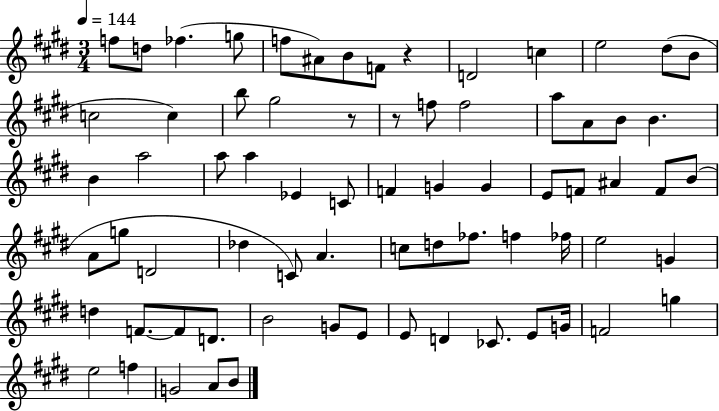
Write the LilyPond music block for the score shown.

{
  \clef treble
  \numericTimeSignature
  \time 3/4
  \key e \major
  \tempo 4 = 144
  f''8 d''8 fes''4.( g''8 | f''8 ais'8) b'8 f'8 r4 | d'2 c''4 | e''2 dis''8( b'8 | \break c''2 c''4) | b''8 gis''2 r8 | r8 f''8 f''2 | a''8 a'8 b'8 b'4. | \break b'4 a''2 | a''8 a''4 ees'4 c'8 | f'4 g'4 g'4 | e'8 f'8 ais'4 f'8 b'8( | \break a'8 g''8 d'2 | des''4 c'8) a'4. | c''8 d''8 fes''8. f''4 fes''16 | e''2 g'4 | \break d''4 f'8.~ f'8 d'8. | b'2 g'8 e'8 | e'8 d'4 ces'8. e'8 g'16 | f'2 g''4 | \break e''2 f''4 | g'2 a'8 b'8 | \bar "|."
}